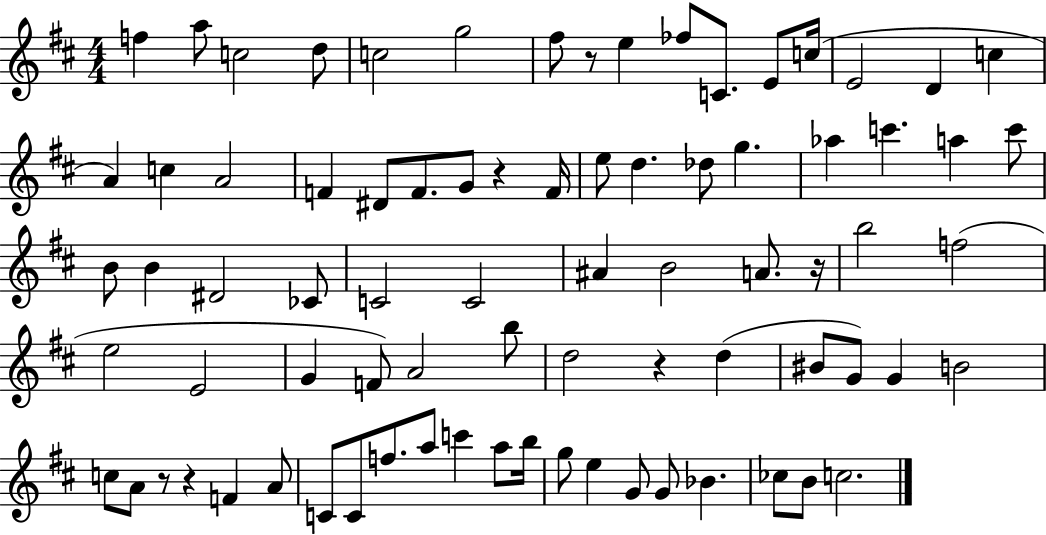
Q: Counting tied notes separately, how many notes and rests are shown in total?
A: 79